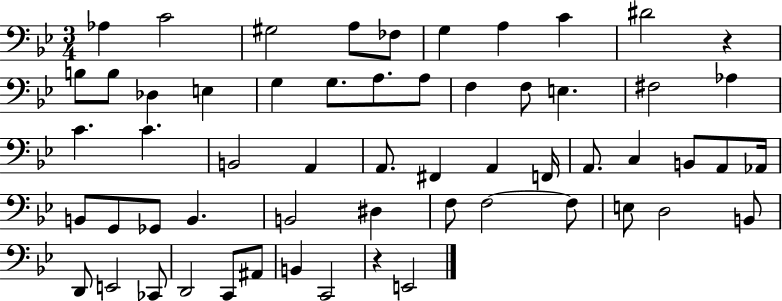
{
  \clef bass
  \numericTimeSignature
  \time 3/4
  \key bes \major
  aes4 c'2 | gis2 a8 fes8 | g4 a4 c'4 | dis'2 r4 | \break b8 b8 des4 e4 | g4 g8. a8. a8 | f4 f8 e4. | fis2 aes4 | \break c'4. c'4. | b,2 a,4 | a,8. fis,4 a,4 f,16 | a,8. c4 b,8 a,8 aes,16 | \break b,8 g,8 ges,8 b,4. | b,2 dis4 | f8 f2~ f8 | e8 d2 b,8 | \break d,8 e,2 ces,8 | d,2 c,8 ais,8 | b,4 c,2 | r4 e,2 | \break \bar "|."
}